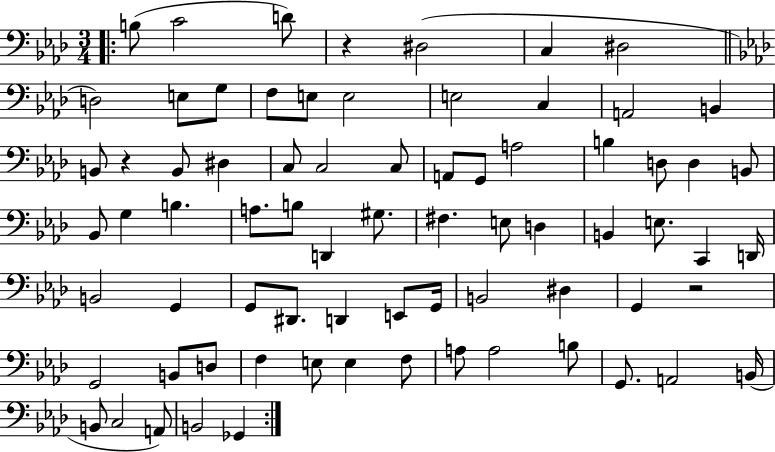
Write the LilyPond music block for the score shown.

{
  \clef bass
  \numericTimeSignature
  \time 3/4
  \key aes \major
  \repeat volta 2 { \bar ".|:" b8( c'2 d'8) | r4 dis2( | c4 dis2 | \bar "||" \break \key aes \major d2) e8 g8 | f8 e8 e2 | e2 c4 | a,2 b,4 | \break b,8 r4 b,8 dis4 | c8 c2 c8 | a,8 g,8 a2 | b4 d8 d4 b,8 | \break bes,8 g4 b4. | a8. b8 d,4 gis8. | fis4. e8 d4 | b,4 e8. c,4 d,16 | \break b,2 g,4 | g,8 dis,8. d,4 e,8 g,16 | b,2 dis4 | g,4 r2 | \break g,2 b,8 d8 | f4 e8 e4 f8 | a8 a2 b8 | g,8. a,2 b,16( | \break b,8 c2 a,8) | b,2 ges,4 | }
}